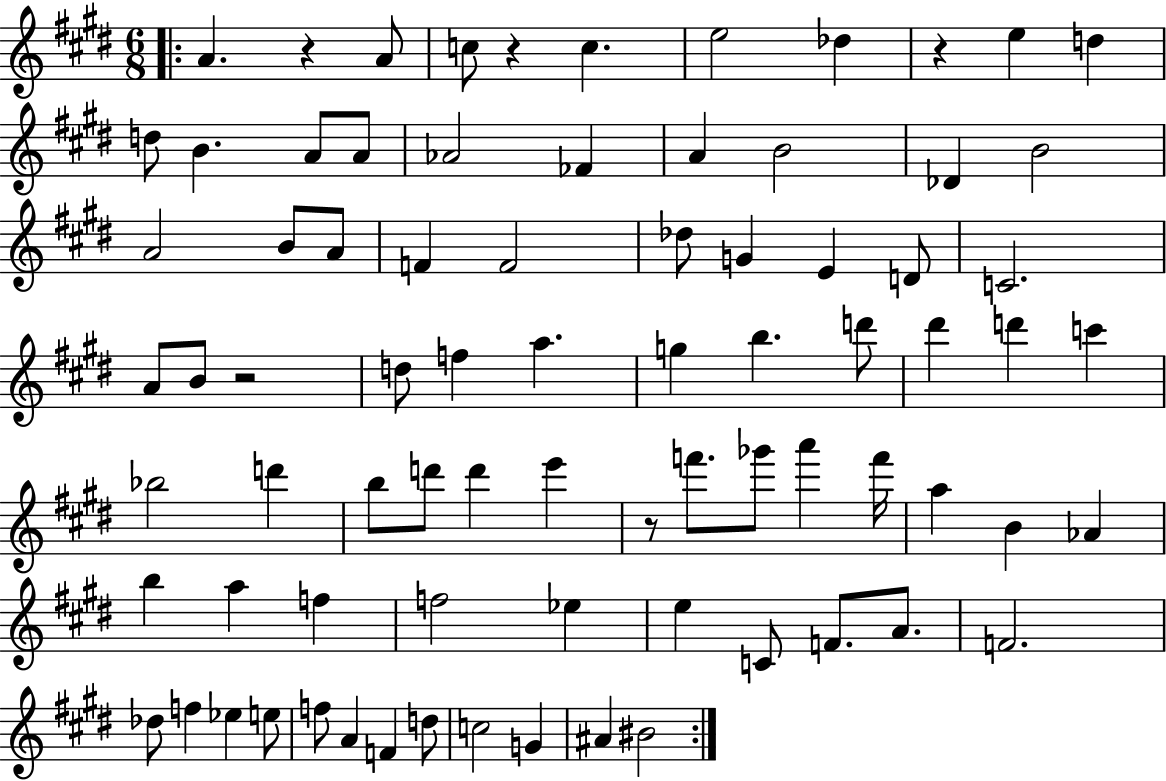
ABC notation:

X:1
T:
M:6/8
L:1/8
K:E
|: A3 z2 A | =c z2 =c3 | e4 _d2 | z2 e2 =d2 |
=d B3 A A | _A4 _F2 | A2 B4 | _D2 B4 |
A4 B A | =F2 =F4 | _d =G2 E2 =D | =C6 |
A B z4 | =d =f2 a3 | =g2 b3 =d' | d'2 =d'2 =c'2 |
_b4 =d'2 | b =d' =d'2 e'2 | z =f'3/2 _g' a'2 =f'/2 | a2 B2 _A2 |
b2 a2 =f2 | =f4 _e2 | e2 =C =F3/2 A3/2 | =F6 |
_d =f2 _e2 =e | =f A2 =F2 =d | =c4 =G2 | ^A2 ^B4 :|